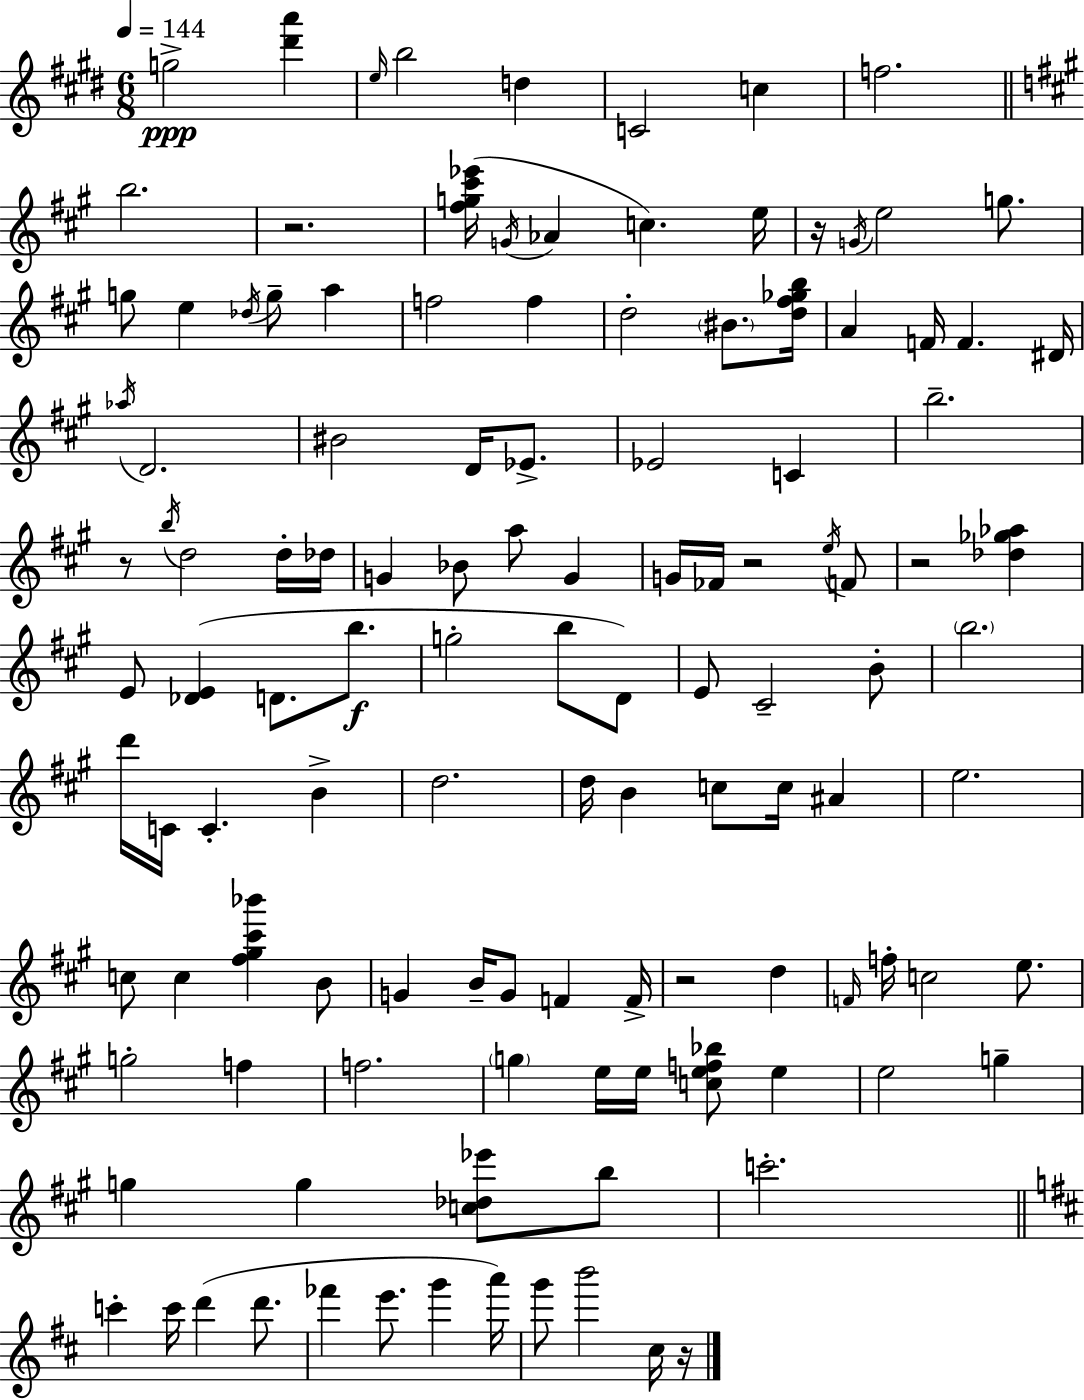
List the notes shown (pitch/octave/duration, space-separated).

G5/h [D#6,A6]/q {E5/s} B5/h D5/q C4/h C5/q F5/h. B5/h. R/h. [F#5,G5,C#6,Eb6]/s {G4/s} Ab4/q C5/q. E5/s R/s {G4/s} E5/h G5/e. G5/e E5/q {Db5/s} G5/e A5/q F5/h F5/q D5/h B#4/e. [D5,F#5,Gb5,B5]/s A4/q F4/s F4/q. D#4/s {Ab5/s} D4/h. B#4/h D4/s Eb4/e. Eb4/h C4/q B5/h. R/e {B5/s} D5/h D5/s Db5/s G4/q Bb4/e A5/e G4/q G4/s Fb4/s R/h {E5/s} F4/e R/h [Db5,Gb5,Ab5]/q E4/e [Db4,E4]/q D4/e. B5/e. G5/h B5/e D4/e E4/e C#4/h B4/e B5/h. D6/s C4/s C4/q. B4/q D5/h. D5/s B4/q C5/e C5/s A#4/q E5/h. C5/e C5/q [F#5,G#5,C#6,Bb6]/q B4/e G4/q B4/s G4/e F4/q F4/s R/h D5/q {F4/s} F5/s C5/h E5/e. G5/h F5/q F5/h. G5/q E5/s E5/s [C5,E5,F5,Bb5]/e E5/q E5/h G5/q G5/q G5/q [C5,Db5,Eb6]/e B5/e C6/h. C6/q C6/s D6/q D6/e. Fb6/q E6/e. G6/q A6/s G6/e B6/h C#5/s R/s